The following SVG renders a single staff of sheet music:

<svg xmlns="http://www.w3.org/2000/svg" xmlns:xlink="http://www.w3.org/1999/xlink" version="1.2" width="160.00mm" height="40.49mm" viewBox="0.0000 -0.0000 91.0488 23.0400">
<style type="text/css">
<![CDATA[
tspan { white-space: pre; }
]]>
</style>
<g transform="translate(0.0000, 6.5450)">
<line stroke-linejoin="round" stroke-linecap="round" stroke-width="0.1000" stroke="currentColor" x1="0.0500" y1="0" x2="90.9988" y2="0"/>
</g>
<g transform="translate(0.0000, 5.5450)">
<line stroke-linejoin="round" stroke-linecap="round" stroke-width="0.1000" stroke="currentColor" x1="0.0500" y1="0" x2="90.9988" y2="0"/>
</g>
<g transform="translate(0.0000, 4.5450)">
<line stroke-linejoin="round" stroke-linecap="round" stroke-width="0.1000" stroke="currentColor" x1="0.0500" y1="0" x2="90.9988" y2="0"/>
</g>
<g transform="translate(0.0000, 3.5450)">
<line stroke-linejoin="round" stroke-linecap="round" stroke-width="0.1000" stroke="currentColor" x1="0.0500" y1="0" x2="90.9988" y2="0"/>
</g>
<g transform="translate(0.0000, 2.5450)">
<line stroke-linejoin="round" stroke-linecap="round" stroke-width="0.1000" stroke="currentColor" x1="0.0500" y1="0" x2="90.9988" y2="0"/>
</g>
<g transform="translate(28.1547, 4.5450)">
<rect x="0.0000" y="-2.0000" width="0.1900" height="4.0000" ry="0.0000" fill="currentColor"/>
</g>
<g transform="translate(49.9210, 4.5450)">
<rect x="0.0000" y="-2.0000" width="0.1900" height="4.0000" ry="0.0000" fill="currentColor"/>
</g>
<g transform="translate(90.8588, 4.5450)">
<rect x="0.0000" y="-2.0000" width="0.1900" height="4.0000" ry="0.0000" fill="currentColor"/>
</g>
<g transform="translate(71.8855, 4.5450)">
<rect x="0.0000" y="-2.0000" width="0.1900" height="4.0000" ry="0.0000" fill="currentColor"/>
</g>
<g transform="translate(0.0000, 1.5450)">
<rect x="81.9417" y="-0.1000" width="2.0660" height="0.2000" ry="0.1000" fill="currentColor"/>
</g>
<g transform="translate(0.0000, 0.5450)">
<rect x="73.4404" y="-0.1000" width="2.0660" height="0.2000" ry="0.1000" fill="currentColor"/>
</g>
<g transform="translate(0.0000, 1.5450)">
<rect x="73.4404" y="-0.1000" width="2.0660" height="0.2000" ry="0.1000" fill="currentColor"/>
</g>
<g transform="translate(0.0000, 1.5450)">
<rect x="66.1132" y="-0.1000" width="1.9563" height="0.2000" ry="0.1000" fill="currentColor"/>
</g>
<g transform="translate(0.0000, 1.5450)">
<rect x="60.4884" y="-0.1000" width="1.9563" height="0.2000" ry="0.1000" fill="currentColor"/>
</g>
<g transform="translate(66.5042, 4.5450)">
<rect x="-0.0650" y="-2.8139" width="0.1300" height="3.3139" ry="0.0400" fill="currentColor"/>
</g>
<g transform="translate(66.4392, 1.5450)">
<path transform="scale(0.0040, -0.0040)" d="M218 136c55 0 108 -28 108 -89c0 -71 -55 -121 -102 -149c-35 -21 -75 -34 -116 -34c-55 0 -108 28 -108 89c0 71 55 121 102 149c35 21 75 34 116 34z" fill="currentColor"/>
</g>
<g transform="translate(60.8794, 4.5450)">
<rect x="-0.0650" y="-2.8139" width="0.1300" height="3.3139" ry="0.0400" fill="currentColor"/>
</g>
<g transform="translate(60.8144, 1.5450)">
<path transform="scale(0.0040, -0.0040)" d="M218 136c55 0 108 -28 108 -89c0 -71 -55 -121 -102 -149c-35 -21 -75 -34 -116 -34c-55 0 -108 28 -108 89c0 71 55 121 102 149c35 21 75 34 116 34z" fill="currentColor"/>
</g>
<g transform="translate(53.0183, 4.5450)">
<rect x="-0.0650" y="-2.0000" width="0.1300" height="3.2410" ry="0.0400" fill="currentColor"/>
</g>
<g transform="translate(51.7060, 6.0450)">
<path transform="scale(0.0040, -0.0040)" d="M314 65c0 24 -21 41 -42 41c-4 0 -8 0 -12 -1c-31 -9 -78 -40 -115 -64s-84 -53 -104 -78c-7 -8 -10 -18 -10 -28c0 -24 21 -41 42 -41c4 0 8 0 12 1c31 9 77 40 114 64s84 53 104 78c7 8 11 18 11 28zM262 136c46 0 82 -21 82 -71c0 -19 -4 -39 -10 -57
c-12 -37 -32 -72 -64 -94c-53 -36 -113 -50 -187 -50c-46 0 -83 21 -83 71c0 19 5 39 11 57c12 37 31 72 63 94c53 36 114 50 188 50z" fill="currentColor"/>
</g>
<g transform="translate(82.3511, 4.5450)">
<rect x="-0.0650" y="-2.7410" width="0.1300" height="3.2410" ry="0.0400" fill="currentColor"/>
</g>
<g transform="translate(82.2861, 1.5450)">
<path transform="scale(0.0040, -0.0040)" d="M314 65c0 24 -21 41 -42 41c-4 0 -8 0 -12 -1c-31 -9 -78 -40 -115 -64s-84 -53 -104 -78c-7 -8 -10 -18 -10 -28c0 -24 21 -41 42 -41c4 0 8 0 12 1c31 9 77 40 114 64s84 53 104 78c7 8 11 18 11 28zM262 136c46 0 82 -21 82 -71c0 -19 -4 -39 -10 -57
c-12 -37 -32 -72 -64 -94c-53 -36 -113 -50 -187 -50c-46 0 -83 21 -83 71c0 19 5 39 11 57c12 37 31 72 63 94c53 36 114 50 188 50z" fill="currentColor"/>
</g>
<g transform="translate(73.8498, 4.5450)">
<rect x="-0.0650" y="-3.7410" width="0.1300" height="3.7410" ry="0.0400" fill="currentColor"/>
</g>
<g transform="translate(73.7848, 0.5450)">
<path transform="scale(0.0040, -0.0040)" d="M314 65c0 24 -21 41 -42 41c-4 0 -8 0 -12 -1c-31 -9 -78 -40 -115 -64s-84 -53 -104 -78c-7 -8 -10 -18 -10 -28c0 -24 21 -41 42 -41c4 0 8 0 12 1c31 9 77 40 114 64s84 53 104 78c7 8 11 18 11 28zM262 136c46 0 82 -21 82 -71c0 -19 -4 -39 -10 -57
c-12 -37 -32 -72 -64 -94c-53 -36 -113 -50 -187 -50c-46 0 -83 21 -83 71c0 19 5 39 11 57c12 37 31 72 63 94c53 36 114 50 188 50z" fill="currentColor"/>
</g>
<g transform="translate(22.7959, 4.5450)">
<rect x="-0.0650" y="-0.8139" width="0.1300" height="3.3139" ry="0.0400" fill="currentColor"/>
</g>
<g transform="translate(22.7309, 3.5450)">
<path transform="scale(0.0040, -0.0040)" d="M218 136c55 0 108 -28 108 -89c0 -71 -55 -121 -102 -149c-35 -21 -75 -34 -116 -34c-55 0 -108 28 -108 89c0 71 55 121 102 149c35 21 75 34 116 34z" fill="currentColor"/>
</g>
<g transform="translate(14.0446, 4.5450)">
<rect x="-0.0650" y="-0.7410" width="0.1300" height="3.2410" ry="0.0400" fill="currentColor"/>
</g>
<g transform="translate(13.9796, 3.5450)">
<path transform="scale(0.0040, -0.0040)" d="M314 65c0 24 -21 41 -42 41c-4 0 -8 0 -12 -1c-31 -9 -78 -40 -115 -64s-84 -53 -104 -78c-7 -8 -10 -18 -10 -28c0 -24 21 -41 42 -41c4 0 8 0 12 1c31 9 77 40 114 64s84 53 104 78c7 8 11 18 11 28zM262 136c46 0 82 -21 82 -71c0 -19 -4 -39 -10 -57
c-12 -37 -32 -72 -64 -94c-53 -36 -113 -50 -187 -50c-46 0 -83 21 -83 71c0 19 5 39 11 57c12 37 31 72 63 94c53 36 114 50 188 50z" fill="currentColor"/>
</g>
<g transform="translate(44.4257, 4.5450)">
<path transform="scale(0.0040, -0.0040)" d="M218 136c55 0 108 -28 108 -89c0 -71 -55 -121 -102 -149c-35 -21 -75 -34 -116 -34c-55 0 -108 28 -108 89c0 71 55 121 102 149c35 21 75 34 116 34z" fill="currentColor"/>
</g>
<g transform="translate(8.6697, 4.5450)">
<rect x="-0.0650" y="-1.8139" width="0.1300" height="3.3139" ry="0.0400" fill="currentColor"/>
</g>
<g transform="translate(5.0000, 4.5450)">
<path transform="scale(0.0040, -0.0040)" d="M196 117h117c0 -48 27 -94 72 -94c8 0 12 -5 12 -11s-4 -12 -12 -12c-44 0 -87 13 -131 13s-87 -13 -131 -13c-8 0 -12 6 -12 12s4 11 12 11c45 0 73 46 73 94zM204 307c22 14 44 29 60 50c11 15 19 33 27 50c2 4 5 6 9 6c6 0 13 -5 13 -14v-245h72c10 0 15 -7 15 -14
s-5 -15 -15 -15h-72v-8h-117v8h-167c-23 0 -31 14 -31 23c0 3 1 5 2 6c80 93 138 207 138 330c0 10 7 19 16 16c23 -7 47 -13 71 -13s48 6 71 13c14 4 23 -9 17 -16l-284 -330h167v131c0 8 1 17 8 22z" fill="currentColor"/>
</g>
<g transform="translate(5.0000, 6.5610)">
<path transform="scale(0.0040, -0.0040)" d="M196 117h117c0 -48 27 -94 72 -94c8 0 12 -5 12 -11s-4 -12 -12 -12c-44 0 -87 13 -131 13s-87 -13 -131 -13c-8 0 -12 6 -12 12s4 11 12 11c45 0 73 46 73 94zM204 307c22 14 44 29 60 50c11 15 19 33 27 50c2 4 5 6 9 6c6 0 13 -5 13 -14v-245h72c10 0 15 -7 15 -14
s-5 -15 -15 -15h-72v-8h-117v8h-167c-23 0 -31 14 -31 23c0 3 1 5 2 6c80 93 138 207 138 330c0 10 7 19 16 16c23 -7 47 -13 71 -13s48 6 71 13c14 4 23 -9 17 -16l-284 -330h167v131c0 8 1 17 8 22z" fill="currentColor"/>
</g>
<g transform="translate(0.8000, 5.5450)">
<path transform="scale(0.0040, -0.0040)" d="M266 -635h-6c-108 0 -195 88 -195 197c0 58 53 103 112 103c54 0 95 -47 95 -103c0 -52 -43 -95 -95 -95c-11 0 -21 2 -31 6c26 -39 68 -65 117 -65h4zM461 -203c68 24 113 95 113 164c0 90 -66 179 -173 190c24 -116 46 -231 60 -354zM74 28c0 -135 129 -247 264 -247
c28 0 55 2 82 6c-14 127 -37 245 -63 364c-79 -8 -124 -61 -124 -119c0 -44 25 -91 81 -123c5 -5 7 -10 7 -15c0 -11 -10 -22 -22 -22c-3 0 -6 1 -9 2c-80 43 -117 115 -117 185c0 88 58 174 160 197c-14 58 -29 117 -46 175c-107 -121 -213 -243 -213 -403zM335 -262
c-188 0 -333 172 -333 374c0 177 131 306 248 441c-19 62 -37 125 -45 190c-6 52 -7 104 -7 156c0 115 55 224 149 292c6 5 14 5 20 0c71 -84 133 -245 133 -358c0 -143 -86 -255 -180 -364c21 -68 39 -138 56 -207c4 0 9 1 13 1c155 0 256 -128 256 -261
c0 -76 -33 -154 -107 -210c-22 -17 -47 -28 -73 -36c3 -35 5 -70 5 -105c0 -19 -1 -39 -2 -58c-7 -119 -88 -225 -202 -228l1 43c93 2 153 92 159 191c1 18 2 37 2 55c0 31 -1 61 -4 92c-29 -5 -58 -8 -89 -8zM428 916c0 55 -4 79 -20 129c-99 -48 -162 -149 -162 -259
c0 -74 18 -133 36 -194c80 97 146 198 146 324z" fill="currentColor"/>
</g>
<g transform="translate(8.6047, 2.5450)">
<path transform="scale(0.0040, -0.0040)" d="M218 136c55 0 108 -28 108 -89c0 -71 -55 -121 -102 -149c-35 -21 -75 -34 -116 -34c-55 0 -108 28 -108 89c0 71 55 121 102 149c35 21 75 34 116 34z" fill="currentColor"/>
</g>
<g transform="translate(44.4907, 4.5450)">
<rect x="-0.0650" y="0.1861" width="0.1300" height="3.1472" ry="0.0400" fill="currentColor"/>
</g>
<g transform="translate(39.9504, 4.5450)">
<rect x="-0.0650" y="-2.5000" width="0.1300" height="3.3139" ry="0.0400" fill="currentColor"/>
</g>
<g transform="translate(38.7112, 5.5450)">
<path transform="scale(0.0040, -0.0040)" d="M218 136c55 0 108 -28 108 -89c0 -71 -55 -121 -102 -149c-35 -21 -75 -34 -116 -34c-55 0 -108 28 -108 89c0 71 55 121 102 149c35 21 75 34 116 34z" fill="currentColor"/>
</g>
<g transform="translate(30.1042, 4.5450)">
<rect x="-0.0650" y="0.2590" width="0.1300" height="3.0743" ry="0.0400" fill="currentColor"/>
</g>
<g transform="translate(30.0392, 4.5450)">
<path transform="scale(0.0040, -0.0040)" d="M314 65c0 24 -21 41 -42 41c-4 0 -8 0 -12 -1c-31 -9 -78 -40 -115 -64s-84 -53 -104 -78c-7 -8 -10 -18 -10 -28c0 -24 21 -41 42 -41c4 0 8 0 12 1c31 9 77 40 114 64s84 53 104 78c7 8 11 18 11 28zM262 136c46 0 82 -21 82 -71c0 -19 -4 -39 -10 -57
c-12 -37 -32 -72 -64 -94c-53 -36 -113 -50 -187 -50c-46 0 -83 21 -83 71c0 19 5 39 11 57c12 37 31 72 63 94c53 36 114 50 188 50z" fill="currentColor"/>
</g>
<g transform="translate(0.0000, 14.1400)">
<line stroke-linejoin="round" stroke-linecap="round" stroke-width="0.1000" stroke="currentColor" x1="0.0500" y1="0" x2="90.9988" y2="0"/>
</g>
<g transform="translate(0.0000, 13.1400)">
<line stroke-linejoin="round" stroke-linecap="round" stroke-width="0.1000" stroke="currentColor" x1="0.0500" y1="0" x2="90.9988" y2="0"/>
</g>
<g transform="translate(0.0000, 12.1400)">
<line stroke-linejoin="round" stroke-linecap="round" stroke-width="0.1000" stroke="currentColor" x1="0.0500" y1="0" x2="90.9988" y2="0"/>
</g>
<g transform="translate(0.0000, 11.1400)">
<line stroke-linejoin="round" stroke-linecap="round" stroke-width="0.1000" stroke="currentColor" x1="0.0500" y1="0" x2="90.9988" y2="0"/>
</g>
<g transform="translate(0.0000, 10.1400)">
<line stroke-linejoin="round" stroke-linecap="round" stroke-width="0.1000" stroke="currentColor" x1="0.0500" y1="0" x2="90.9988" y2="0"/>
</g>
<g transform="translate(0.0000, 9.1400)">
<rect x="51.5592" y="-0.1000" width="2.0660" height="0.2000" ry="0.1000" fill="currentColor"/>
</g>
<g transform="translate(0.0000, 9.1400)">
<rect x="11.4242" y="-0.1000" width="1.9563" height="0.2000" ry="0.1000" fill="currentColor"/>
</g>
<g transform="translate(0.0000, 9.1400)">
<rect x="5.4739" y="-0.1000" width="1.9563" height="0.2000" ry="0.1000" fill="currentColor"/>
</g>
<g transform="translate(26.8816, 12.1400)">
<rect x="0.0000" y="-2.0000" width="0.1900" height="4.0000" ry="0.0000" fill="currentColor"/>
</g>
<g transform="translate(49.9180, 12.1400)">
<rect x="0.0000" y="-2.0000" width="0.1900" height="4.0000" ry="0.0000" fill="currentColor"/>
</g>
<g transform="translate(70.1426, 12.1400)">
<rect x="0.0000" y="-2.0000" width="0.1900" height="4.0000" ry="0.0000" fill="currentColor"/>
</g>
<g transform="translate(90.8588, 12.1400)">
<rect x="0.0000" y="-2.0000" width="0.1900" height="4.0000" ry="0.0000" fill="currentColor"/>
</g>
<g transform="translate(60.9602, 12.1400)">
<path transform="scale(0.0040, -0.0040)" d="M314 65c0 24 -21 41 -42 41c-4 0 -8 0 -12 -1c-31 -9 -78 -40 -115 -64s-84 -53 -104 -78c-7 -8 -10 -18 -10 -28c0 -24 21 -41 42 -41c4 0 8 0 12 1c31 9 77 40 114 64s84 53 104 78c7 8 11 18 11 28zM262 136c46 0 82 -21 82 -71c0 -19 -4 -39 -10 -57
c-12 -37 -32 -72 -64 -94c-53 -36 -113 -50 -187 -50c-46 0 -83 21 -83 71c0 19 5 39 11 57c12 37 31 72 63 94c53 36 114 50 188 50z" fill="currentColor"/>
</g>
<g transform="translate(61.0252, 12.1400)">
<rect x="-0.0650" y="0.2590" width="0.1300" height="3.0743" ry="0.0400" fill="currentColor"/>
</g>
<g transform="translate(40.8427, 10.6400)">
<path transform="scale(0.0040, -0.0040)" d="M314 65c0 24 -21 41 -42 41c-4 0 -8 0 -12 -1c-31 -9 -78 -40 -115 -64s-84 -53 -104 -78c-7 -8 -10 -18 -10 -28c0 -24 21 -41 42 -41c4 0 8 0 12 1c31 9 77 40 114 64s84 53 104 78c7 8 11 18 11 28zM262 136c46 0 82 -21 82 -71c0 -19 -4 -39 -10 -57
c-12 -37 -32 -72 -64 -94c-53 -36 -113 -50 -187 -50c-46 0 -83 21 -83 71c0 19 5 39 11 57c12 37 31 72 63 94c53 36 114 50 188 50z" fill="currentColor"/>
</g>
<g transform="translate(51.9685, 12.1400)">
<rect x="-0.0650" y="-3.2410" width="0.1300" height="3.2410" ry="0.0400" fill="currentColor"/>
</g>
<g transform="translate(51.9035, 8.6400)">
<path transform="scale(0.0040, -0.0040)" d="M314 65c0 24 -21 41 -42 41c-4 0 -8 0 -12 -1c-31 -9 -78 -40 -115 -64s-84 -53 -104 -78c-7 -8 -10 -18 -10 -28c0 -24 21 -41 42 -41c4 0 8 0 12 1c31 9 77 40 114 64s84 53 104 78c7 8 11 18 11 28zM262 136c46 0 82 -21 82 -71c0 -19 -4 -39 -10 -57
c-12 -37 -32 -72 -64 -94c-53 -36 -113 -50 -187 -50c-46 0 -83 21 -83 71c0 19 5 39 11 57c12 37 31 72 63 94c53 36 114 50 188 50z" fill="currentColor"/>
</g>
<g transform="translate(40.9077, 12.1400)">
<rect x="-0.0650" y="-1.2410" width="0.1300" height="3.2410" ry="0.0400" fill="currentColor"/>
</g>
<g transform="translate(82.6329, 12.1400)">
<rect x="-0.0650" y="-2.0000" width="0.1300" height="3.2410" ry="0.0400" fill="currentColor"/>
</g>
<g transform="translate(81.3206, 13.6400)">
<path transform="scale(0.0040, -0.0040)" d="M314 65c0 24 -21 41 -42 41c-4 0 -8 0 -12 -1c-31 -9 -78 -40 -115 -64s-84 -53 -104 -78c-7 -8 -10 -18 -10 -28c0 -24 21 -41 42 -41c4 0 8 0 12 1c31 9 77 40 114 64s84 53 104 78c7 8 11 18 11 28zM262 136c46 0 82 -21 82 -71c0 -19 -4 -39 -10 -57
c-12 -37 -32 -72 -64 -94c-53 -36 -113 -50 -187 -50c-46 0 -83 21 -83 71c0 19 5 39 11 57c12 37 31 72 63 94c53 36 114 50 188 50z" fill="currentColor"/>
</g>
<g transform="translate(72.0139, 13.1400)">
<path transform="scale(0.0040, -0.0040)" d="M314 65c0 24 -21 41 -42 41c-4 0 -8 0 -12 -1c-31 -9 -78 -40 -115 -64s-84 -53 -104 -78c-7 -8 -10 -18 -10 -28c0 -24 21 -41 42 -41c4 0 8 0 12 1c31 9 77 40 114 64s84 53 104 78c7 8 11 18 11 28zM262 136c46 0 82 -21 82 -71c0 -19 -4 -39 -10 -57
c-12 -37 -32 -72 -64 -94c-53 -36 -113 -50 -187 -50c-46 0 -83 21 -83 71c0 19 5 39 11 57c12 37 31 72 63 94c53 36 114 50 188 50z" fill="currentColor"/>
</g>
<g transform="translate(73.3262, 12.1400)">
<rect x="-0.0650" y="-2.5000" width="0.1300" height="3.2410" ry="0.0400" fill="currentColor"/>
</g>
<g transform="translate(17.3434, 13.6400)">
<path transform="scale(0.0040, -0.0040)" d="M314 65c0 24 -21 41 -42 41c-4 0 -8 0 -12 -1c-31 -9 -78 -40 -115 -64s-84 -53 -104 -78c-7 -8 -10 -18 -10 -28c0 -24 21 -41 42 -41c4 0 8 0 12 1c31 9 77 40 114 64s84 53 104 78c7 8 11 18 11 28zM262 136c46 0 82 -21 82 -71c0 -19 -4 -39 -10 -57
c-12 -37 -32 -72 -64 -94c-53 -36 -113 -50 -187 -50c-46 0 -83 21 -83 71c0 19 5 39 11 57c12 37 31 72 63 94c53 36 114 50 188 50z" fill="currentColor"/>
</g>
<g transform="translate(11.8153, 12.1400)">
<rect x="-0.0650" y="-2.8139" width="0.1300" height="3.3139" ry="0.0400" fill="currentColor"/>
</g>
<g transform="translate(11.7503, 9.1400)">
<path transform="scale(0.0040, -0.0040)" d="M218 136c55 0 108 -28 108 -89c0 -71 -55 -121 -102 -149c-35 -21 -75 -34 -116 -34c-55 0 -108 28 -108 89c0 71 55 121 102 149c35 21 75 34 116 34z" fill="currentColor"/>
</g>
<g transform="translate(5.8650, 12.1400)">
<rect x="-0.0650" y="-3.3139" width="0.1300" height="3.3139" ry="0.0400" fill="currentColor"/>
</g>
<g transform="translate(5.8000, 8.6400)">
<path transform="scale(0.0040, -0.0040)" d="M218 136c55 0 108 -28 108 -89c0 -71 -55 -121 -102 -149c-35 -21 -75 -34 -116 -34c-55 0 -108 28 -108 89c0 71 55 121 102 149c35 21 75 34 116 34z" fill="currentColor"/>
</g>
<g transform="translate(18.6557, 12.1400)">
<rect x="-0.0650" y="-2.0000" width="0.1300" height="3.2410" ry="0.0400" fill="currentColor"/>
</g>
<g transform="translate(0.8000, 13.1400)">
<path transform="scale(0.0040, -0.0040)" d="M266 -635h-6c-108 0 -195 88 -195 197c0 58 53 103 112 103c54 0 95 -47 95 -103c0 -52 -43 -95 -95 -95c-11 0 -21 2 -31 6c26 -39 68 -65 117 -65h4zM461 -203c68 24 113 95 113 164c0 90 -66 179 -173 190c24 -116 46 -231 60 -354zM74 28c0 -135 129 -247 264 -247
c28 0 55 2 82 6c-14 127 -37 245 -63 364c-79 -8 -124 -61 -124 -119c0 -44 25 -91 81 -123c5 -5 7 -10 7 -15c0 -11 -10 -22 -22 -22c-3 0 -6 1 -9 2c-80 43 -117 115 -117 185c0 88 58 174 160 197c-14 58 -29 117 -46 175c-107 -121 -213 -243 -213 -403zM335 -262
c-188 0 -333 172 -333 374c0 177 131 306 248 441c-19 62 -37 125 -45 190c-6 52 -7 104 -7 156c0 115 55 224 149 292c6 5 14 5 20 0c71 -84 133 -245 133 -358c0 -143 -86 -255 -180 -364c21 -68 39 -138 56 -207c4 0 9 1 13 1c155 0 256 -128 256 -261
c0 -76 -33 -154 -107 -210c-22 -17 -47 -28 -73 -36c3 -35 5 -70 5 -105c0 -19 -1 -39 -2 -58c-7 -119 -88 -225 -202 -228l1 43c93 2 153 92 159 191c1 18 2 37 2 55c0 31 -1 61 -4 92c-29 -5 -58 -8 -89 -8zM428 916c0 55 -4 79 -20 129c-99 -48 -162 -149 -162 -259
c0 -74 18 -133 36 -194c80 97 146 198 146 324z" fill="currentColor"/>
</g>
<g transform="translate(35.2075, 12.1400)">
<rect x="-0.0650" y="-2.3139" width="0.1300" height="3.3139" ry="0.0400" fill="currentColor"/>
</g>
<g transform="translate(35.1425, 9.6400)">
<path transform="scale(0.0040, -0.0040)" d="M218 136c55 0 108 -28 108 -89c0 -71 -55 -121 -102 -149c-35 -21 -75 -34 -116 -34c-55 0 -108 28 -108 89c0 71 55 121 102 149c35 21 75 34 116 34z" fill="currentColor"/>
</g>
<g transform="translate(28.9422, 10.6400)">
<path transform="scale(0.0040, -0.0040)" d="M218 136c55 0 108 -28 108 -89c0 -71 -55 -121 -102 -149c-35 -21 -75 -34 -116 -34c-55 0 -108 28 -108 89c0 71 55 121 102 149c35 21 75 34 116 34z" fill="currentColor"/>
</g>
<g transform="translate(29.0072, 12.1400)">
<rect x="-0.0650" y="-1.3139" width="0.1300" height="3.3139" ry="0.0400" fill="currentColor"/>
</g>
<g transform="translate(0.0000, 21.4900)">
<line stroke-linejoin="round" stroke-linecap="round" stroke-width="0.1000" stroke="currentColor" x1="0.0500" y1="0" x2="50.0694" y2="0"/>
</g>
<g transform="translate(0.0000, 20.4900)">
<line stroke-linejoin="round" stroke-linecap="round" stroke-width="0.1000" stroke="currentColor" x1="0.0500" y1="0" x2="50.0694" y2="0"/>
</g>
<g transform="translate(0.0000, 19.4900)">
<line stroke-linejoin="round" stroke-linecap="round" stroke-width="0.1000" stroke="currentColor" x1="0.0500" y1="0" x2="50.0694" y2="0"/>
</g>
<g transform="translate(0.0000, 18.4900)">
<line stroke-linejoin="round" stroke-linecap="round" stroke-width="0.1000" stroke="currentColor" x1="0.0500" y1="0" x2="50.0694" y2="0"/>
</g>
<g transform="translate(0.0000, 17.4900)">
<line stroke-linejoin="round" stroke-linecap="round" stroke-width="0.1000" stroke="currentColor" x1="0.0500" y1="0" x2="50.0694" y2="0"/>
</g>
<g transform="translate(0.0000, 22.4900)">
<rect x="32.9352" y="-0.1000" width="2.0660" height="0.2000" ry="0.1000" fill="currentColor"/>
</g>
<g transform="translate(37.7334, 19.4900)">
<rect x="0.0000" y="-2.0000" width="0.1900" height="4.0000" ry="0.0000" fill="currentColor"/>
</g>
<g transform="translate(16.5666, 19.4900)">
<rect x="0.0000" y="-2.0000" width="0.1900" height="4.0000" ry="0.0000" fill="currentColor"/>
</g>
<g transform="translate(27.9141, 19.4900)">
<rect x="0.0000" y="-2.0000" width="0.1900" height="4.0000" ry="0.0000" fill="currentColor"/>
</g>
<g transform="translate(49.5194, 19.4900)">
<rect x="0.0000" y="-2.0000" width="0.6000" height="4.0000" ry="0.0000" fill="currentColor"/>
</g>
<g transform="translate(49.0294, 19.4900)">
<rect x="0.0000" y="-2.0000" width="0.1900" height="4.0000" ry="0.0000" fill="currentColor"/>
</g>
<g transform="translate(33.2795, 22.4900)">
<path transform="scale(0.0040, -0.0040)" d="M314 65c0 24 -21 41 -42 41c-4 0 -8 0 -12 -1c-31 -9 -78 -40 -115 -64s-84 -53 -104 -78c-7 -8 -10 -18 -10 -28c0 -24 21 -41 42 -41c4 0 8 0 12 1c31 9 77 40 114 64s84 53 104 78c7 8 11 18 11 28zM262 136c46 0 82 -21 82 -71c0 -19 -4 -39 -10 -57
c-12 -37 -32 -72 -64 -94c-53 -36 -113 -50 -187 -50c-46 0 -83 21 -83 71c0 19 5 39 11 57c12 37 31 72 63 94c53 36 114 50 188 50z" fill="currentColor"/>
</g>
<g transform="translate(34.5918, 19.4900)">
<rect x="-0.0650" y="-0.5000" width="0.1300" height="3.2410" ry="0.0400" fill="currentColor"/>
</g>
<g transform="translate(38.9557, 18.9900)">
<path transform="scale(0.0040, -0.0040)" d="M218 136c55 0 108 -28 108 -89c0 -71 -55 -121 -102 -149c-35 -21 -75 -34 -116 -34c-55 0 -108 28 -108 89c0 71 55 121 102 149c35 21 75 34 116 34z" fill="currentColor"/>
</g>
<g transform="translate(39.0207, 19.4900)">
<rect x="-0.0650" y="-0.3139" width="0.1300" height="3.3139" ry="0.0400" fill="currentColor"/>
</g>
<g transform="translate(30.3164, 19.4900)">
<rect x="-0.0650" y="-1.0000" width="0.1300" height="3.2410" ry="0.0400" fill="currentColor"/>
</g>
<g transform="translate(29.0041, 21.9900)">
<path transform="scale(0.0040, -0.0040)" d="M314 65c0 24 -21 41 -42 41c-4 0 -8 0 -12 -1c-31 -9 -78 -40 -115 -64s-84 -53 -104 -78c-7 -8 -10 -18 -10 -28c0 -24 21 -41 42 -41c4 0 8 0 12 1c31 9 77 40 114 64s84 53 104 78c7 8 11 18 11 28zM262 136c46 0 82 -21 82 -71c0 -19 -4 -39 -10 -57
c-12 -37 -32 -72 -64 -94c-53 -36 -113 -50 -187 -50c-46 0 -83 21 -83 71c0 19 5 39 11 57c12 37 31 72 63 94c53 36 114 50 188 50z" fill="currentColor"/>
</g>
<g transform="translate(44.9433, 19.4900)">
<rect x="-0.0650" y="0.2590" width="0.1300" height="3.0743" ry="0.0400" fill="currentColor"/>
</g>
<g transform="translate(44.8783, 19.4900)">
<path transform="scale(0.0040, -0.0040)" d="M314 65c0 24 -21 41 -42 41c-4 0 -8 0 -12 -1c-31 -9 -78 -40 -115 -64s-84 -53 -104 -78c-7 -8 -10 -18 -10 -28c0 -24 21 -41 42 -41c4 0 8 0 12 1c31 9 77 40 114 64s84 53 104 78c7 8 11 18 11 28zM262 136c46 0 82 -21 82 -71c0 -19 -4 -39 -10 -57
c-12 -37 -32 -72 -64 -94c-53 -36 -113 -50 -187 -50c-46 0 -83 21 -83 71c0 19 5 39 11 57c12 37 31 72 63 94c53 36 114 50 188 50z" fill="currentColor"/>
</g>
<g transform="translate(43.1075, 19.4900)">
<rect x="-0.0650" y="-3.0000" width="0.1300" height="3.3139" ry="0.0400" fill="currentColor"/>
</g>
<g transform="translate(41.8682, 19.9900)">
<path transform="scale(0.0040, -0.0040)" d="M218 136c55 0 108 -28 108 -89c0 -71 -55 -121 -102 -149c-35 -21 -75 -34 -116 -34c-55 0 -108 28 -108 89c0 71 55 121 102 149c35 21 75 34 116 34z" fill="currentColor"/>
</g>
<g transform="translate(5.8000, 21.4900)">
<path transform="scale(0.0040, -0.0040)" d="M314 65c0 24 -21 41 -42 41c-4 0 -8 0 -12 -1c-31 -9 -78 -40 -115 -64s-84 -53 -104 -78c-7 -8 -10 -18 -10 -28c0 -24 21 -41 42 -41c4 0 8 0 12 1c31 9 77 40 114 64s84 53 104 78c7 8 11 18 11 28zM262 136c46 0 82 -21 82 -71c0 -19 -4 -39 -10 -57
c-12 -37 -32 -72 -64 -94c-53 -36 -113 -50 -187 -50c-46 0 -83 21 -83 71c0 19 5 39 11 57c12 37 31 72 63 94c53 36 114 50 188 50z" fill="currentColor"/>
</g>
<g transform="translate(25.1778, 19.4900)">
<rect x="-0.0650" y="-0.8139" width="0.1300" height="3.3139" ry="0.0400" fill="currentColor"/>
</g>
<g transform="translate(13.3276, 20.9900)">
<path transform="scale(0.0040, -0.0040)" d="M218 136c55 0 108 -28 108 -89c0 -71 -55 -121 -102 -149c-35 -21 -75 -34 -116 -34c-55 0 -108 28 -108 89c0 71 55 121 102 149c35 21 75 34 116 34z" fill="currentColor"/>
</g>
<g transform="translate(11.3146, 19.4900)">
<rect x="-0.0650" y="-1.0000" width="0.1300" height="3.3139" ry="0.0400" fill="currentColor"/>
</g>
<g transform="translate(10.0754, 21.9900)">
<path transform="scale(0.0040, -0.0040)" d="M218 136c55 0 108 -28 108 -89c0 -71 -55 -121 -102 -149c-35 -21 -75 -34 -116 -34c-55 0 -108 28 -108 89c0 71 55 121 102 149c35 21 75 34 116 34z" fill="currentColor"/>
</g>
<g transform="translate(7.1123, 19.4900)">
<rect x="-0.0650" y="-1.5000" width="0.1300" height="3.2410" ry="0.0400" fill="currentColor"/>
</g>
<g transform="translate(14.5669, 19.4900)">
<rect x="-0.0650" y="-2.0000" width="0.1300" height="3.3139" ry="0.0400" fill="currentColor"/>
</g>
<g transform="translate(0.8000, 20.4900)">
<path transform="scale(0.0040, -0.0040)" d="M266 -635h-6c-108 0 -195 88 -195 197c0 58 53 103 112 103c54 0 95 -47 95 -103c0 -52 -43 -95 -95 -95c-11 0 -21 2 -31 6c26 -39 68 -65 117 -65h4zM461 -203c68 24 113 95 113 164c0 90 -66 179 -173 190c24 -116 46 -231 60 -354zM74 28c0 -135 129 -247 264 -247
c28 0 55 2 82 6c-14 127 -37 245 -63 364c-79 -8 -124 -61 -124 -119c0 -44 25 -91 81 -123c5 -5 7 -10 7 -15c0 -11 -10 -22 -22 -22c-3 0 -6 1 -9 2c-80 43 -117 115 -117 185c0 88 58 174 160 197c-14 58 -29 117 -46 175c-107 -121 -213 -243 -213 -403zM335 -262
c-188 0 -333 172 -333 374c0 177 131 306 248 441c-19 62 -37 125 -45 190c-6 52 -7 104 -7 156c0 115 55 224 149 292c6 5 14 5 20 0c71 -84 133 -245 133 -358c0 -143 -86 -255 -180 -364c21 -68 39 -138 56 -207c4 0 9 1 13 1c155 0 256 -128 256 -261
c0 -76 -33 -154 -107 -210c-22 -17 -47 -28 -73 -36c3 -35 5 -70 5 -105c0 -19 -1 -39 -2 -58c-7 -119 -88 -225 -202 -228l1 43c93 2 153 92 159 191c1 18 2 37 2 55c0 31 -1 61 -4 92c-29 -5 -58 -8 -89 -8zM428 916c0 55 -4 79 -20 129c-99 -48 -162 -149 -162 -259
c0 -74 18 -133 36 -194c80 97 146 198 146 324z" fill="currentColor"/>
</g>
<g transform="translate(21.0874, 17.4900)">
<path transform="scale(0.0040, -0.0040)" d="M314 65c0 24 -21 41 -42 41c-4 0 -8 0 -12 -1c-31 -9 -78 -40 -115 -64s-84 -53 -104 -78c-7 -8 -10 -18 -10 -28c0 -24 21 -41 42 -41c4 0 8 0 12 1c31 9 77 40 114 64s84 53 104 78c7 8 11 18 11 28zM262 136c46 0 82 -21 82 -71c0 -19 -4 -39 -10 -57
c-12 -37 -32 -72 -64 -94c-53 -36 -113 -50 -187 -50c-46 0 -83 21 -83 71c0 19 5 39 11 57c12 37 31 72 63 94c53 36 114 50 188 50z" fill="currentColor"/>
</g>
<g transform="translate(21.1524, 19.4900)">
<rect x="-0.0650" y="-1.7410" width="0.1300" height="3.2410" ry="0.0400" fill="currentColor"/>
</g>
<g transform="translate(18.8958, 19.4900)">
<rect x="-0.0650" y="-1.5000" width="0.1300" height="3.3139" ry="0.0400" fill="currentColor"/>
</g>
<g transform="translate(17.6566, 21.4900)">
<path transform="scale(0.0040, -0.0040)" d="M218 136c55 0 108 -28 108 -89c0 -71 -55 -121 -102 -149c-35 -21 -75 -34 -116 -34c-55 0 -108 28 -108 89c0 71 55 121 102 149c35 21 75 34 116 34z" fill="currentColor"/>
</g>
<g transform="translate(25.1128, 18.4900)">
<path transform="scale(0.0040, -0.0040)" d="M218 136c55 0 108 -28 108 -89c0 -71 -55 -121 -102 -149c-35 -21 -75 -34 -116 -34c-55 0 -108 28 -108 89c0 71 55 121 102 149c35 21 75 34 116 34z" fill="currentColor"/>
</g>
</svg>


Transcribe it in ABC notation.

X:1
T:
M:4/4
L:1/8
K:C
f2 d4 d2 | B4 G2 B2 | F4 a2 a2 | c'4 a4 |
b2 a2 F4 | e2 g2 e4 | b4 B4 | G4 F4 |
E4 D2 F2 | E2 f4 d2 | D4 C4 | c2 A2 B4 |]